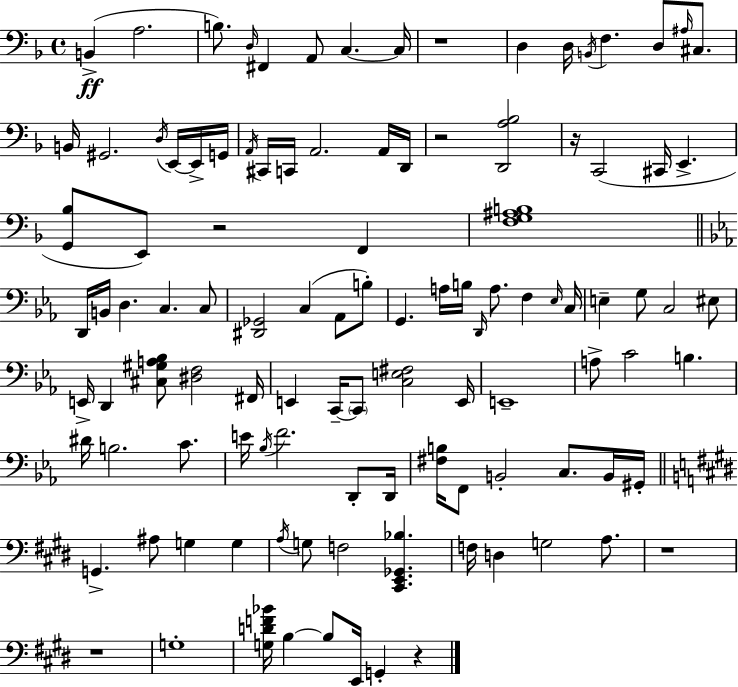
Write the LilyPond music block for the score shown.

{
  \clef bass
  \time 4/4
  \defaultTimeSignature
  \key f \major
  b,4->(\ff a2. | b8.) \grace { d16 } fis,4 a,8 c4.~ c16 | r1 | d4 d16 \acciaccatura { b,16 } f4. d8 \grace { ais16 } cis8. | \break b,16 gis,2. \acciaccatura { d16 } e,16~ e,16-> g,16 | \acciaccatura { a,16 } cis,16 c,16 a,2. a,16 d,16 | r2 <d, a bes>2 | r16 c,2( cis,16 e,4.-> | \break <g, bes>8 e,8) r2 f,4 | <f g ais b>1 | \bar "||" \break \key c \minor d,16 b,16 d4. c4. c8 | <dis, ges,>2 c4( aes,8 b8-.) | g,4. a16 b16 \grace { d,16 } a8. f4 \grace { ees16 } c16 | e4-- g8 c2 eis8 | \break e,16-> d,4 <cis gis a bes>8 <dis f>2 fis,16 | e,4 c,16--~ \parenthesize c,8 <c e fis>2 e,16 | e,1-- | a8-> c'2 b4. | \break dis'16 b2. c'8. | e'16 \acciaccatura { bes16 } f'2. d,8-. d,16 | <fis b>16 f,8 b,2-. c8. b,16 gis,16-. | \bar "||" \break \key e \major g,4.-> ais8 g4 g4 | \acciaccatura { a16 } g8 f2 <cis, e, ges, bes>4. | f16 d4 g2 a8. | r1 | \break r1 | g1-. | <g d' f' bes'>16 b4~ b8 e,16 g,4-. r4 | \bar "|."
}